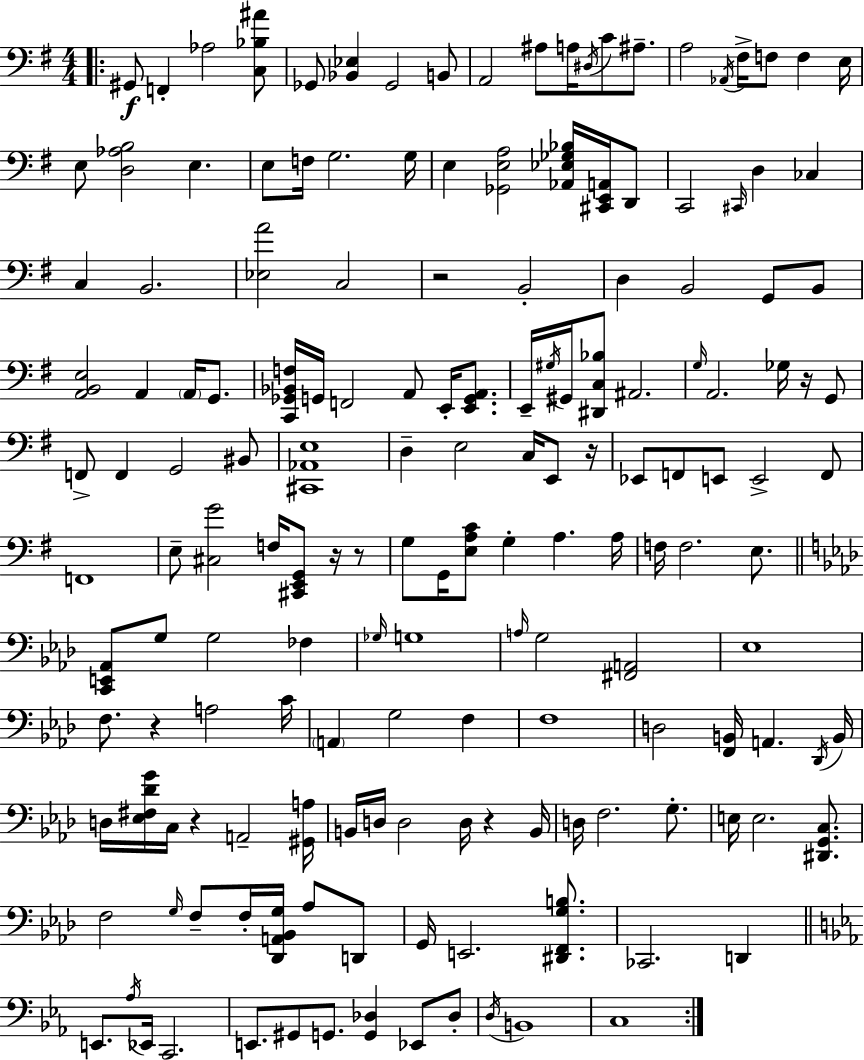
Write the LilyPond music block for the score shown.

{
  \clef bass
  \numericTimeSignature
  \time 4/4
  \key e \minor
  \repeat volta 2 { \bar ".|:" gis,8\f f,4-. aes2 <c bes ais'>8 | ges,8 <bes, ees>4 ges,2 b,8 | a,2 ais8 a16 \acciaccatura { dis16 } c'8 ais8.-- | a2 \acciaccatura { aes,16 } fis16-> f8 f4 e16 | \break e8 <d aes b>2 e4. | e8 f16 g2. g16 | e4 <ges, e a>2 <aes, ees ges bes>16 <cis, e, a,>16 d,8 | c,2 \grace { cis,16 } d4 ces4 | \break c4 b,2. | <ees a'>2 c2 | r2 b,2-. | d4 b,2 g,8 b,8 | \break <a, b, e>2 a,4 \parenthesize a,16 g,8. | <c, ges, bes, f>16 g,16 f,2 a,8 e,16-. <e, g, a,>8. | e,16-- \acciaccatura { gis16 } gis,16 <dis, c bes>8 ais,2. | \grace { g16 } a,2. ges16 r16 g,8 | \break f,8-> f,4 g,2 bis,8 | <cis, aes, e>1 | d4-- e2 c16 e,8 r16 | ees,8 f,8 e,8 e,2-> f,8 | \break f,1 | e8-- <cis g'>2 f16 <cis, e, g,>8 r16 r8 | g8 g,16 <e a c'>8 g4-. a4. a16 | f16 f2. e8. | \break \bar "||" \break \key aes \major <c, e, aes,>8 g8 g2 fes4 | \grace { ges16 } g1 | \grace { a16 } g2 <fis, a,>2 | ees1 | \break f8. r4 a2 c'16 | \parenthesize a,4 g2 f4 | f1 | d2 <f, b,>16 a,4. \acciaccatura { des,16 } b,16 | \break d16 <ees fis des' g'>16 c16 r4 a,2-- <gis, a>16 | b,16 d16 d2 d16 r4 b,16 | d16 f2. g8.-. | e16 e2. <dis, g, c>8. | \break f2 \grace { g16 } f8-- f16-. <des, a, bes, g>16 aes8 d,8 | g,16 e,2. <dis, f, g b>8. | ces,2. d,4 | \bar "||" \break \key c \minor e,8. \acciaccatura { aes16 } ees,16 c,2. | e,8. gis,8 g,8. <g, des>4 ees,8 des8-. | \acciaccatura { d16 } b,1 | c1 | \break }
}